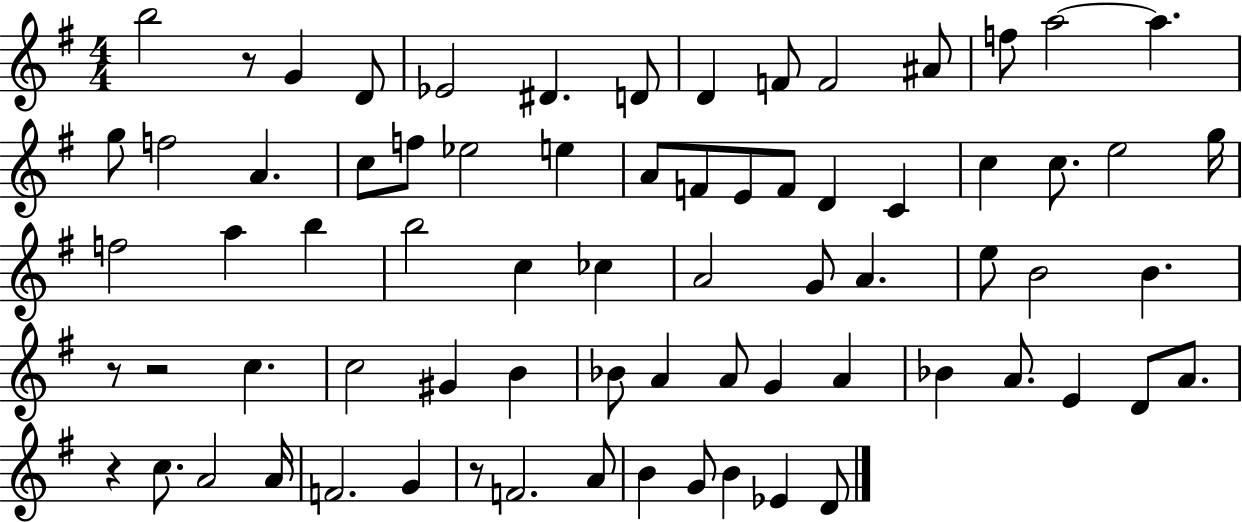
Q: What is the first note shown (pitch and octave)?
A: B5